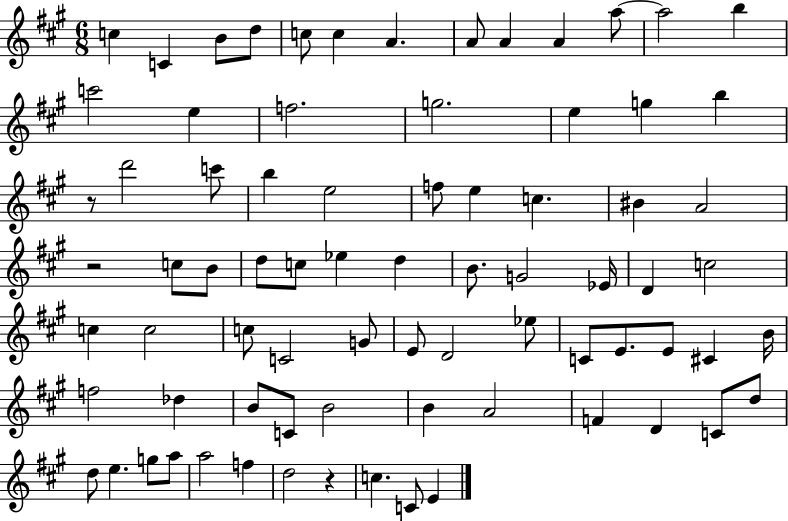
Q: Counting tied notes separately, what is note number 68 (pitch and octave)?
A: A5